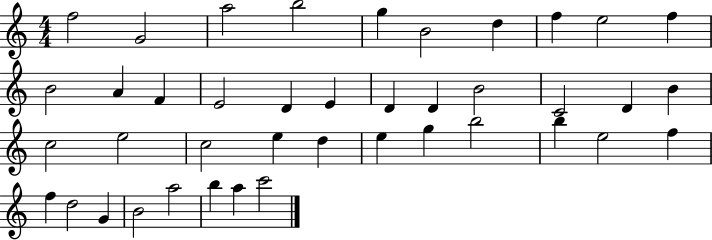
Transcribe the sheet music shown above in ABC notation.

X:1
T:
M:4/4
L:1/8
K:C
f4 G4 | a4 b4 | g2 B4 d2 | f2 e4 f2 |
B4 A2 F2 | E4 D2 E2 | D2 D2 B4 | C4 D2 B2 |
c4 e4 | c4 e2 d2 | e2 g2 b4 | b2 e4 f2 |
f2 d4 G2 | B4 a4 | b2 a2 c'4 |]